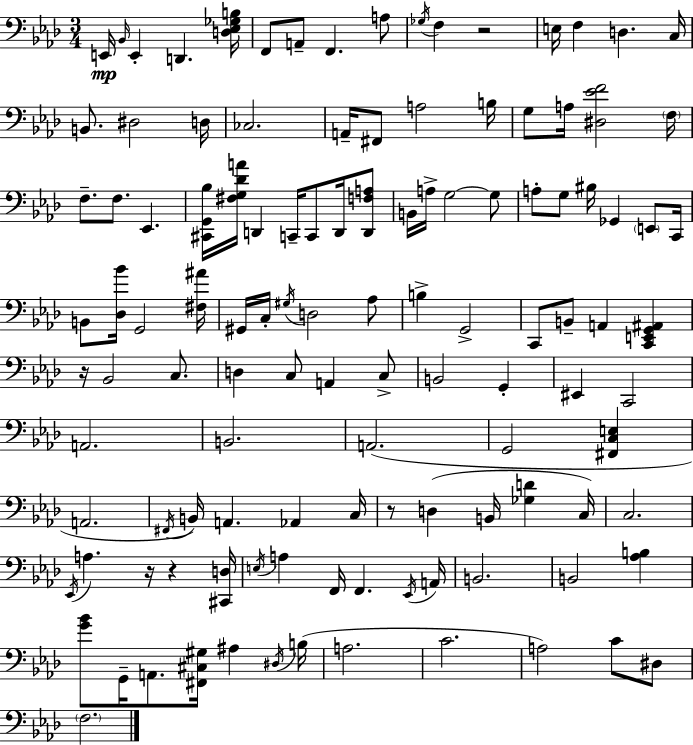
X:1
T:
M:3/4
L:1/8
K:Ab clef=bass
!mp!=E,,/2 {B,,/2} .=E,,2 =D,,3 [=D,_E,_G,=B,]/2 | F,, !tenuto!=A,, F,,3 =A, | {/_G,/2} F,2 z4 | =E,/2 F,2 =D,3 C,/2 |
=B,,3/2 ^D,4 =D,/2 | _C,6 | !tenuto!=A,,/2 ^F,, =A,4 =B,/2 | G, =A,/2 [^D,EF]4 F,/2 |
!tenuto!F,3/2 F,3/2 E,,3 | [^C,,G,,B,]/2 [^F,G,D=A]/2 =D,,2 !tenuto!=C,,/2 =C,, =D,,/2 [=D,,=F,=A,] | =B,,/2 !accent!=A,/2 G,4- G, | .=A, G, ^B,/2 _G,,2 =E,, C,,/2 |
=B,, [D,_B]/2 G,,4 [^F,^A]/2 | ^G,,/2 .C,/2 {/^G,/2} =D,4 A, | !accent!=B,2 !accent!G,,4 | C,, !tenuto!=B,, =A,,2 [C,,=E,,G,,^A,,]2 |
z/2 B,,4 C,3/2 | =D,2 C, =A,,2 !accent!C, | =B,,4 .G,,2 | ^E,,2 C,,4 |
=A,,6 | =B,,6 | (=A,,6 | G,,4 [^F,,C,=E,]2 |
=A,,6 | {/^F,,/2} =B,,/2) =A,,3 _A,,2 C,/2 | z (=D,2 =B,,/2 [_G,=D]2 C,/2) | C,6 |
{/E,,/2} =A,3 z/2 z2 [^C,,=D,]/2 | {/=E,/2} =A,2 F,,/2 F,,3 {/_E,,/2} =A,,/2 | =B,,6 | =B,,4 [A,=B,]2 |
[GB] !tenuto!G,,/2 =A,,3/2 [^F,,^C,^G,]/2 ^A,2 {/^D,/2} (=B,/2 | =A,6 | C6 | =A,4) C ^D, |
F,6 |]